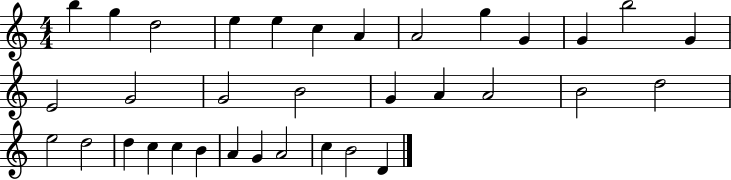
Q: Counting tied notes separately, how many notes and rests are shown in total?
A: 34